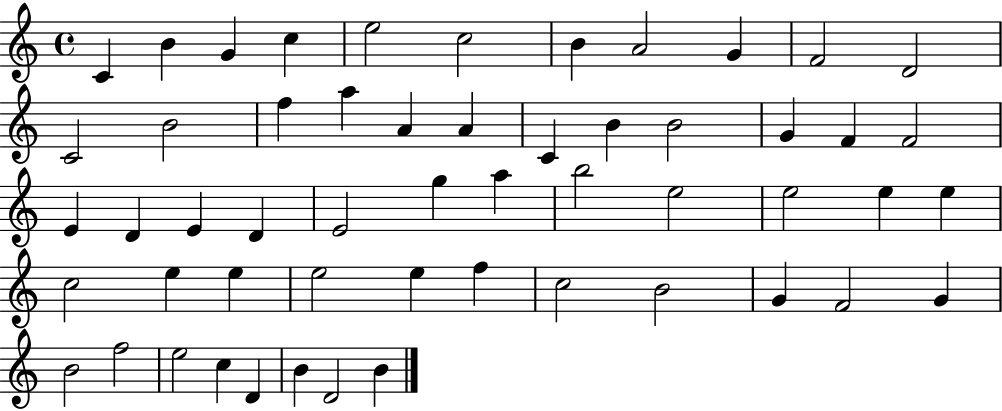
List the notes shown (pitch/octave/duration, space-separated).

C4/q B4/q G4/q C5/q E5/h C5/h B4/q A4/h G4/q F4/h D4/h C4/h B4/h F5/q A5/q A4/q A4/q C4/q B4/q B4/h G4/q F4/q F4/h E4/q D4/q E4/q D4/q E4/h G5/q A5/q B5/h E5/h E5/h E5/q E5/q C5/h E5/q E5/q E5/h E5/q F5/q C5/h B4/h G4/q F4/h G4/q B4/h F5/h E5/h C5/q D4/q B4/q D4/h B4/q